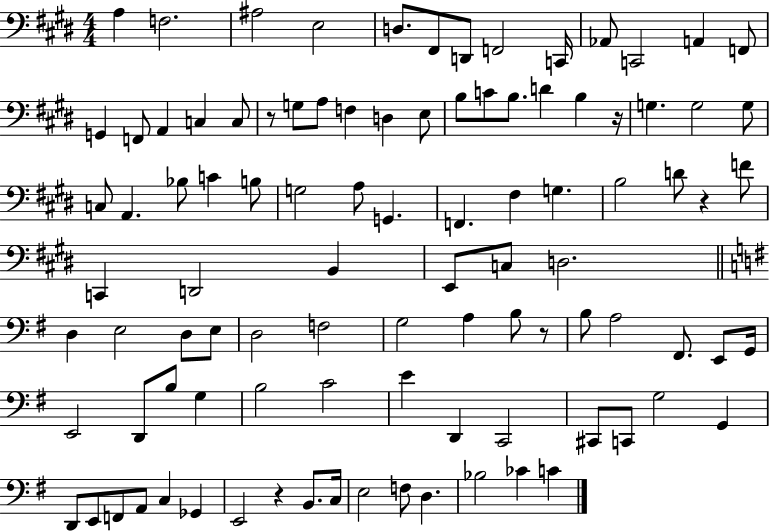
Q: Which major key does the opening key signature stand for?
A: E major